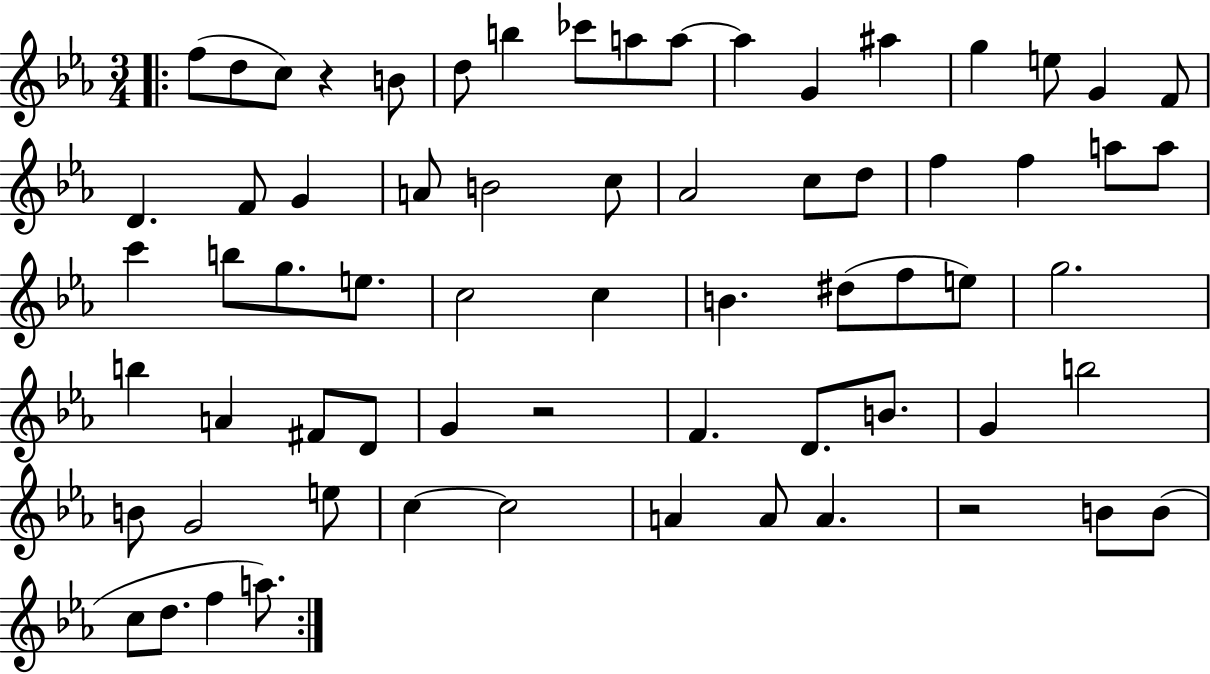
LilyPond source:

{
  \clef treble
  \numericTimeSignature
  \time 3/4
  \key ees \major
  \repeat volta 2 { \bar ".|:" f''8( d''8 c''8) r4 b'8 | d''8 b''4 ces'''8 a''8 a''8~ | a''4 g'4 ais''4 | g''4 e''8 g'4 f'8 | \break d'4. f'8 g'4 | a'8 b'2 c''8 | aes'2 c''8 d''8 | f''4 f''4 a''8 a''8 | \break c'''4 b''8 g''8. e''8. | c''2 c''4 | b'4. dis''8( f''8 e''8) | g''2. | \break b''4 a'4 fis'8 d'8 | g'4 r2 | f'4. d'8. b'8. | g'4 b''2 | \break b'8 g'2 e''8 | c''4~ c''2 | a'4 a'8 a'4. | r2 b'8 b'8( | \break c''8 d''8. f''4 a''8.) | }
}